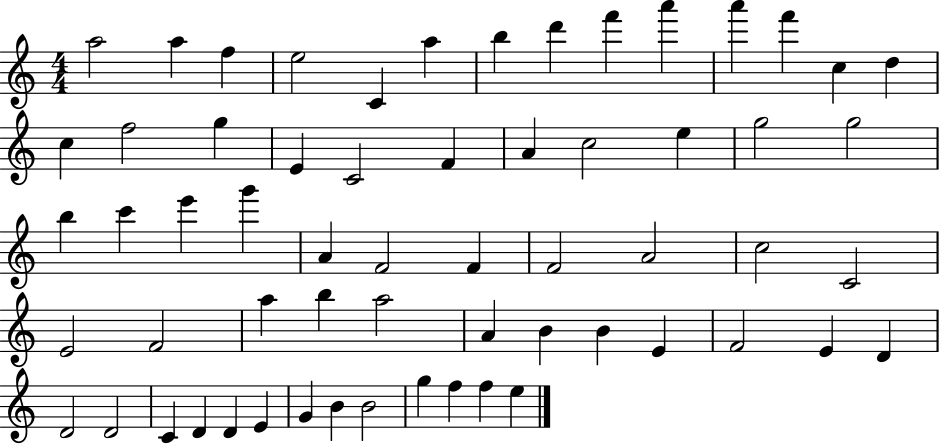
{
  \clef treble
  \numericTimeSignature
  \time 4/4
  \key c \major
  a''2 a''4 f''4 | e''2 c'4 a''4 | b''4 d'''4 f'''4 a'''4 | a'''4 f'''4 c''4 d''4 | \break c''4 f''2 g''4 | e'4 c'2 f'4 | a'4 c''2 e''4 | g''2 g''2 | \break b''4 c'''4 e'''4 g'''4 | a'4 f'2 f'4 | f'2 a'2 | c''2 c'2 | \break e'2 f'2 | a''4 b''4 a''2 | a'4 b'4 b'4 e'4 | f'2 e'4 d'4 | \break d'2 d'2 | c'4 d'4 d'4 e'4 | g'4 b'4 b'2 | g''4 f''4 f''4 e''4 | \break \bar "|."
}